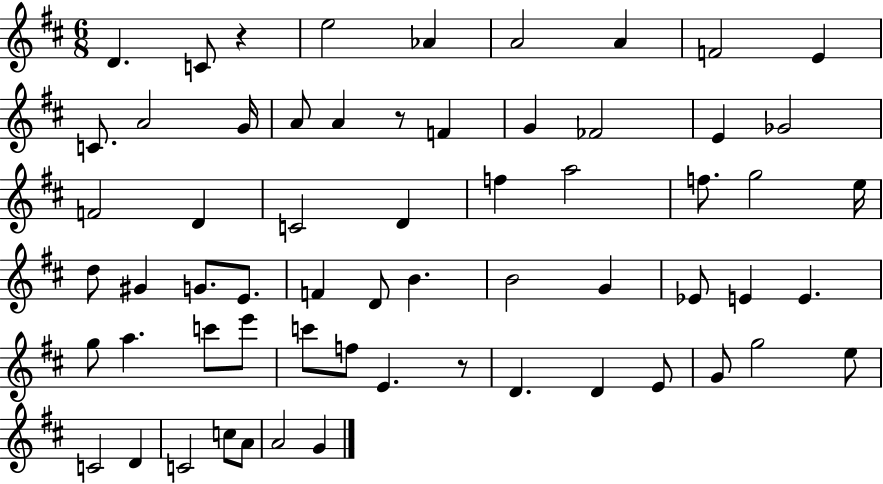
X:1
T:
M:6/8
L:1/8
K:D
D3 =C z2 | e4 _A2 | A4 A2 | =F4 E2 |
=C3/2 A4 G/2 | A A2 z =F2 | G2 _F4 | E2 _G4 |
=F4 D2 | =C4 D2 | =f2 a4 | =f3/2 g4 e/2 |
d ^G2 =G3/2 E3/2 | =F2 D B3 | B4 G2 | _E =E2 =E3 |
g a3 =c' e' | =c' =f E3 z | D3 D2 E | G g4 e |
=C4 D2 | =C4 =c A | A4 G2 |]